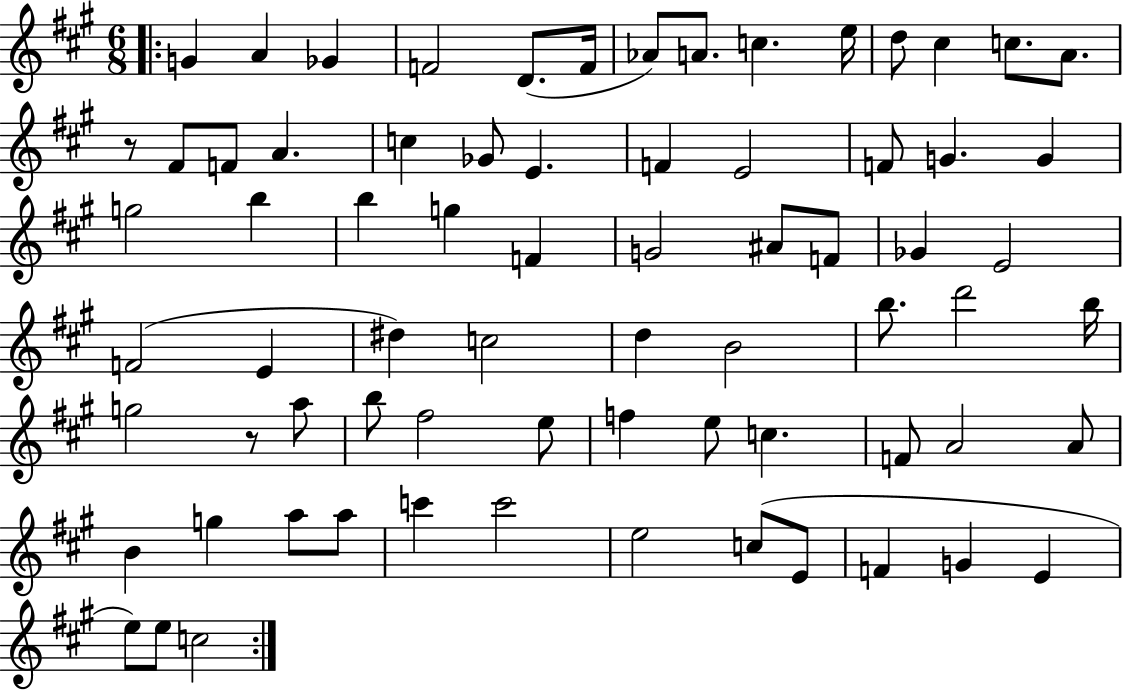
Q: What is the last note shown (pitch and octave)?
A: C5